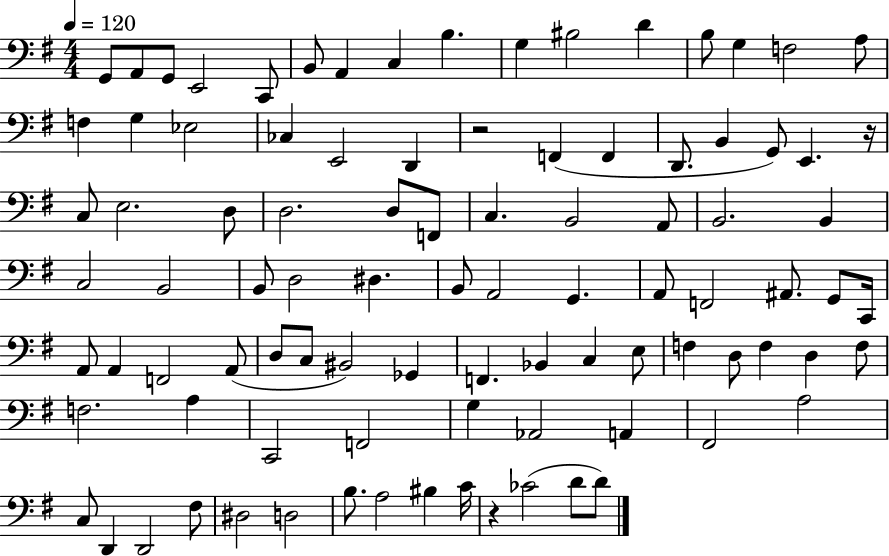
X:1
T:
M:4/4
L:1/8
Q:1/4=120
K:G clef=bass
G,, A,, G,, E,,4 C,, | B,, A,,2 C,2 B,3 | G,2 ^B,4 D2 | B, G,2 =F,4 A, |
=F,2 G,2 _E,4 | _C,2 E,,4 D,,2 | z4 (=F,,2 =F,,2 | D,,3/2 B,,2 G,,) E,,3 z/2 |
C, E,6 D, | D,6 D, =F,, | C,3 B,,4 A,, | B,,6 B,,2 |
C,4 B,,4 | B,, D,4 ^D,3 | B,, A,,4 G,,3 | A,, =F,,4 ^A,,3/2 G,, C,,/2 |
A,, A,,2 =F,,4 (A,, | D, C, ^B,,4) _G,,2 | =F,,3 _B,,2 C,2 E, | =F,2 D, =F,2 D,2 =F, |
=F,6 A,2 | C,,4 =F,,4 | G,2 _A,,4 =A,,2 | F,,4 A,4 |
C, D,,2 D,,4 F, | ^D,4 =D,4 | B,3/2 A,4 ^B,2 C/2 | z2 (_C4 D D) |]